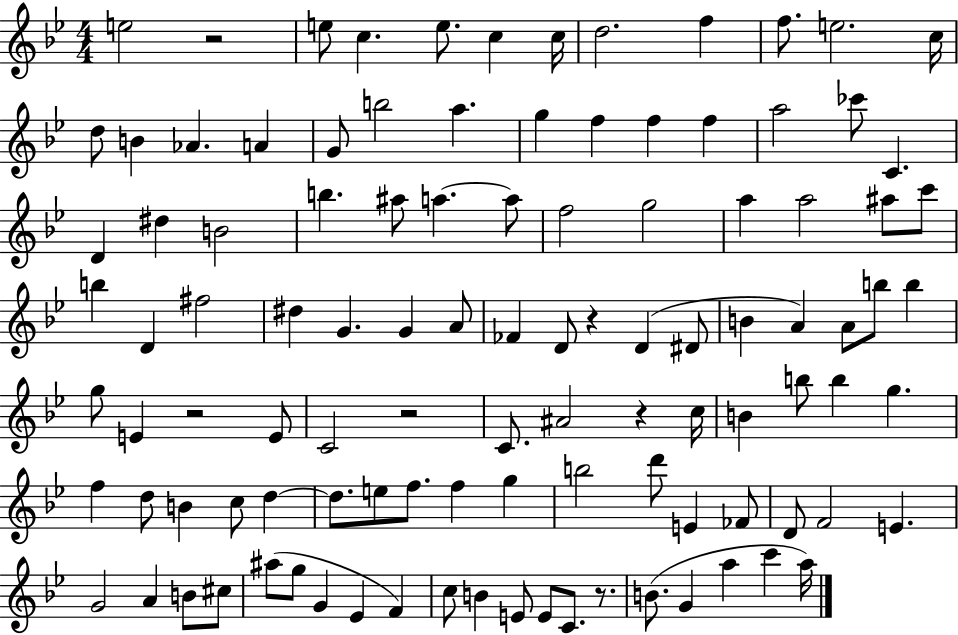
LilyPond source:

{
  \clef treble
  \numericTimeSignature
  \time 4/4
  \key bes \major
  e''2 r2 | e''8 c''4. e''8. c''4 c''16 | d''2. f''4 | f''8. e''2. c''16 | \break d''8 b'4 aes'4. a'4 | g'8 b''2 a''4. | g''4 f''4 f''4 f''4 | a''2 ces'''8 c'4. | \break d'4 dis''4 b'2 | b''4. ais''8 a''4.~ a''8 | f''2 g''2 | a''4 a''2 ais''8 c'''8 | \break b''4 d'4 fis''2 | dis''4 g'4. g'4 a'8 | fes'4 d'8 r4 d'4( dis'8 | b'4 a'4) a'8 b''8 b''4 | \break g''8 e'4 r2 e'8 | c'2 r2 | c'8. ais'2 r4 c''16 | b'4 b''8 b''4 g''4. | \break f''4 d''8 b'4 c''8 d''4~ | d''8. e''8 f''8. f''4 g''4 | b''2 d'''8 e'4 fes'8 | d'8 f'2 e'4. | \break g'2 a'4 b'8 cis''8 | ais''8( g''8 g'4 ees'4 f'4) | c''8 b'4 e'8 e'8 c'8. r8. | b'8.( g'4 a''4 c'''4 a''16) | \break \bar "|."
}